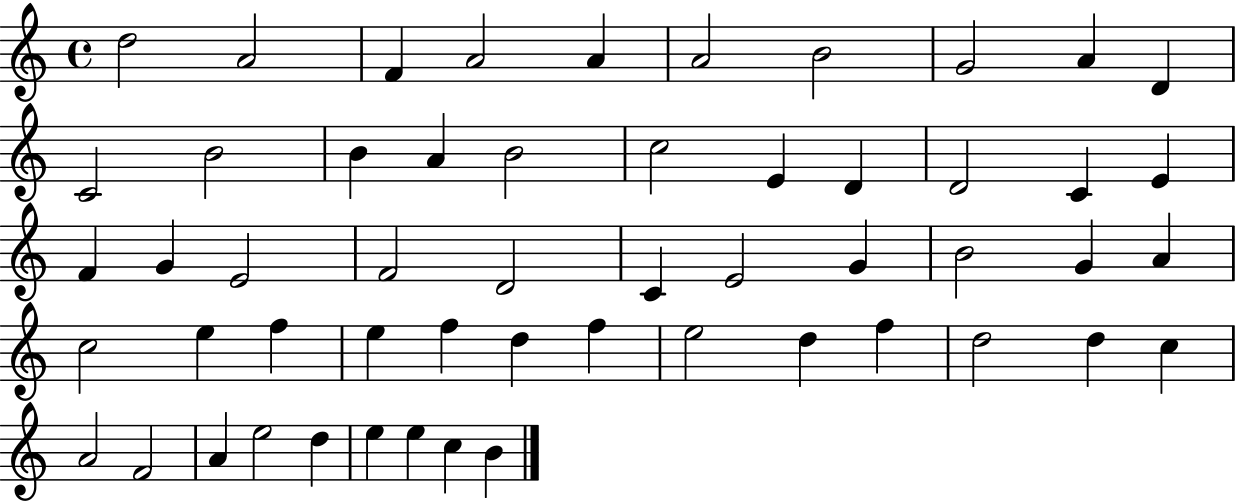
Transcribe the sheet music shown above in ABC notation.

X:1
T:
M:C
L:1/8
K:C
d4 A4 | F2 A4 A2 | A4 B4 | G4 A2 D2 |
C4 B4 | B2 A2 B4 | c4 E2 D2 | D4 C2 E2 |
F2 G2 E4 | F4 D4 | C2 E4 G2 | B4 G2 A2 |
c4 e2 f2 | e2 f2 d2 f2 | e4 d2 f2 | d4 d2 c2 |
A4 F4 | A2 e4 d2 | e2 e2 c2 B2 |]